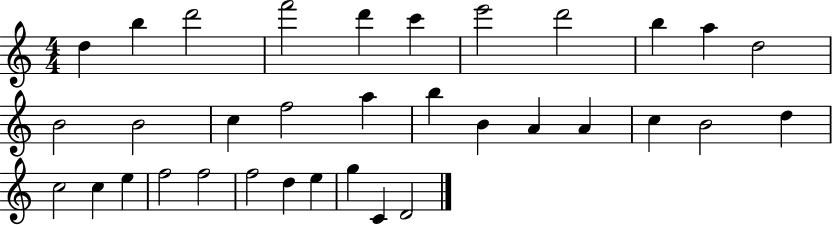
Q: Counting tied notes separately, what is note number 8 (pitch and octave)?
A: D6